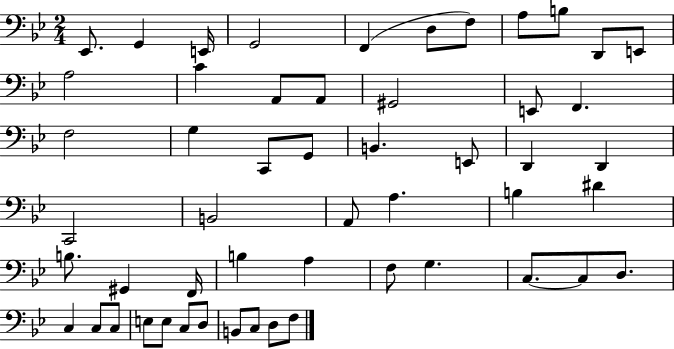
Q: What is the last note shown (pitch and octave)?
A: F3